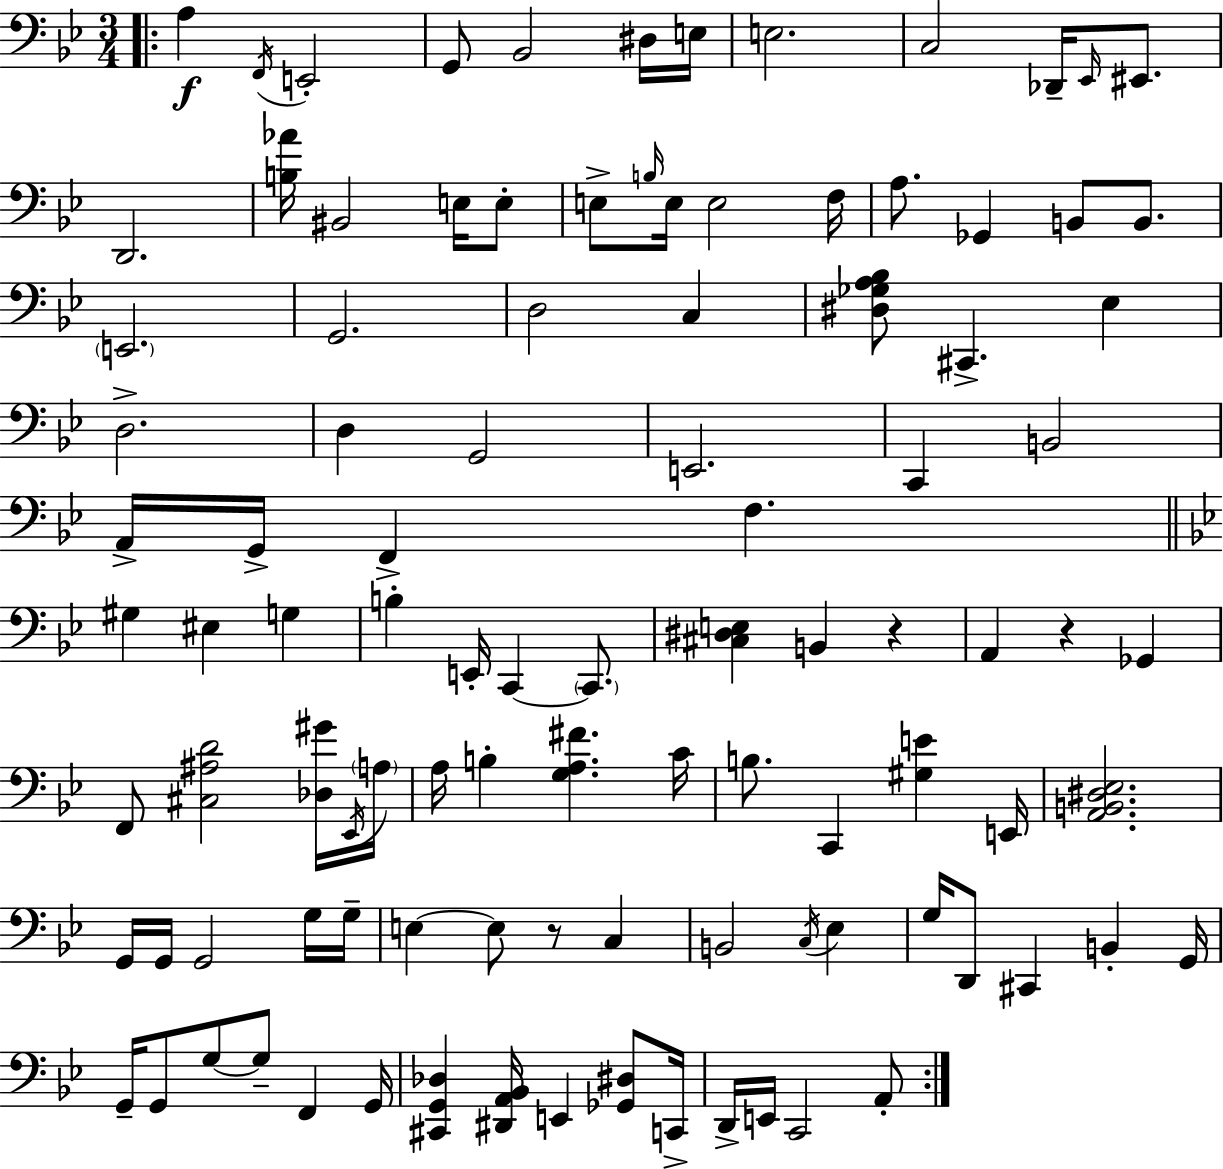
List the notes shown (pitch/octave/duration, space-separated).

A3/q {F2/s} E2/h G2/e Bb2/h D#3/s E3/s E3/h. C3/h Db2/s {Eb2/s} E#2/e. D2/h. [B3,Ab4]/s B#2/h E3/s E3/e E3/e {B3/s} E3/s E3/h F3/s A3/e. Gb2/q B2/e B2/e. E2/h. G2/h. D3/h C3/q [D#3,Gb3,A3,Bb3]/e C#2/q. Eb3/q D3/h. D3/q G2/h E2/h. C2/q B2/h A2/s G2/s F2/q F3/q. G#3/q E#3/q G3/q B3/q E2/s C2/q C2/e. [C#3,D#3,E3]/q B2/q R/q A2/q R/q Gb2/q F2/e [C#3,A#3,D4]/h [Db3,G#4]/s {Eb2/s} A3/s A3/s B3/q [G3,A3,F#4]/q. C4/s B3/e. C2/q [G#3,E4]/q E2/s [A2,B2,D#3,Eb3]/h. G2/s G2/s G2/h G3/s G3/s E3/q E3/e R/e C3/q B2/h {C3/s} Eb3/q G3/s D2/e C#2/q B2/q G2/s G2/s G2/e G3/e G3/e F2/q G2/s [C#2,G2,Db3]/q [D#2,A2,Bb2]/s E2/q [Gb2,D#3]/e C2/s D2/s E2/s C2/h A2/e